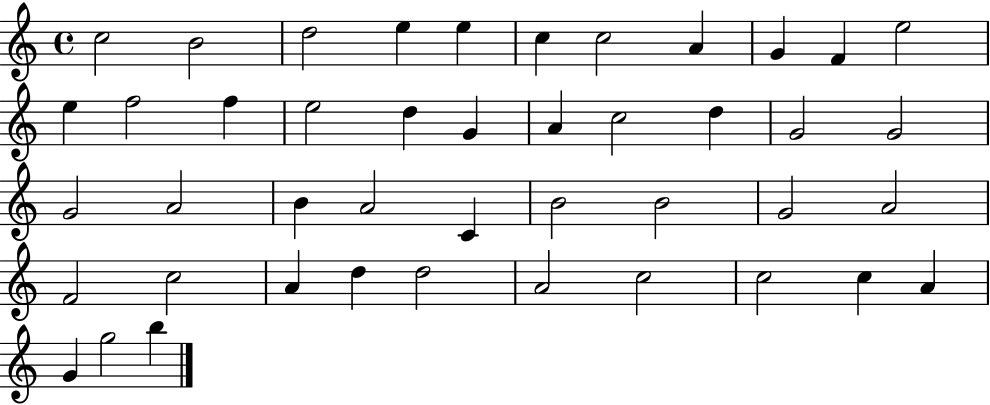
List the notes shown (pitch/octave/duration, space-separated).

C5/h B4/h D5/h E5/q E5/q C5/q C5/h A4/q G4/q F4/q E5/h E5/q F5/h F5/q E5/h D5/q G4/q A4/q C5/h D5/q G4/h G4/h G4/h A4/h B4/q A4/h C4/q B4/h B4/h G4/h A4/h F4/h C5/h A4/q D5/q D5/h A4/h C5/h C5/h C5/q A4/q G4/q G5/h B5/q